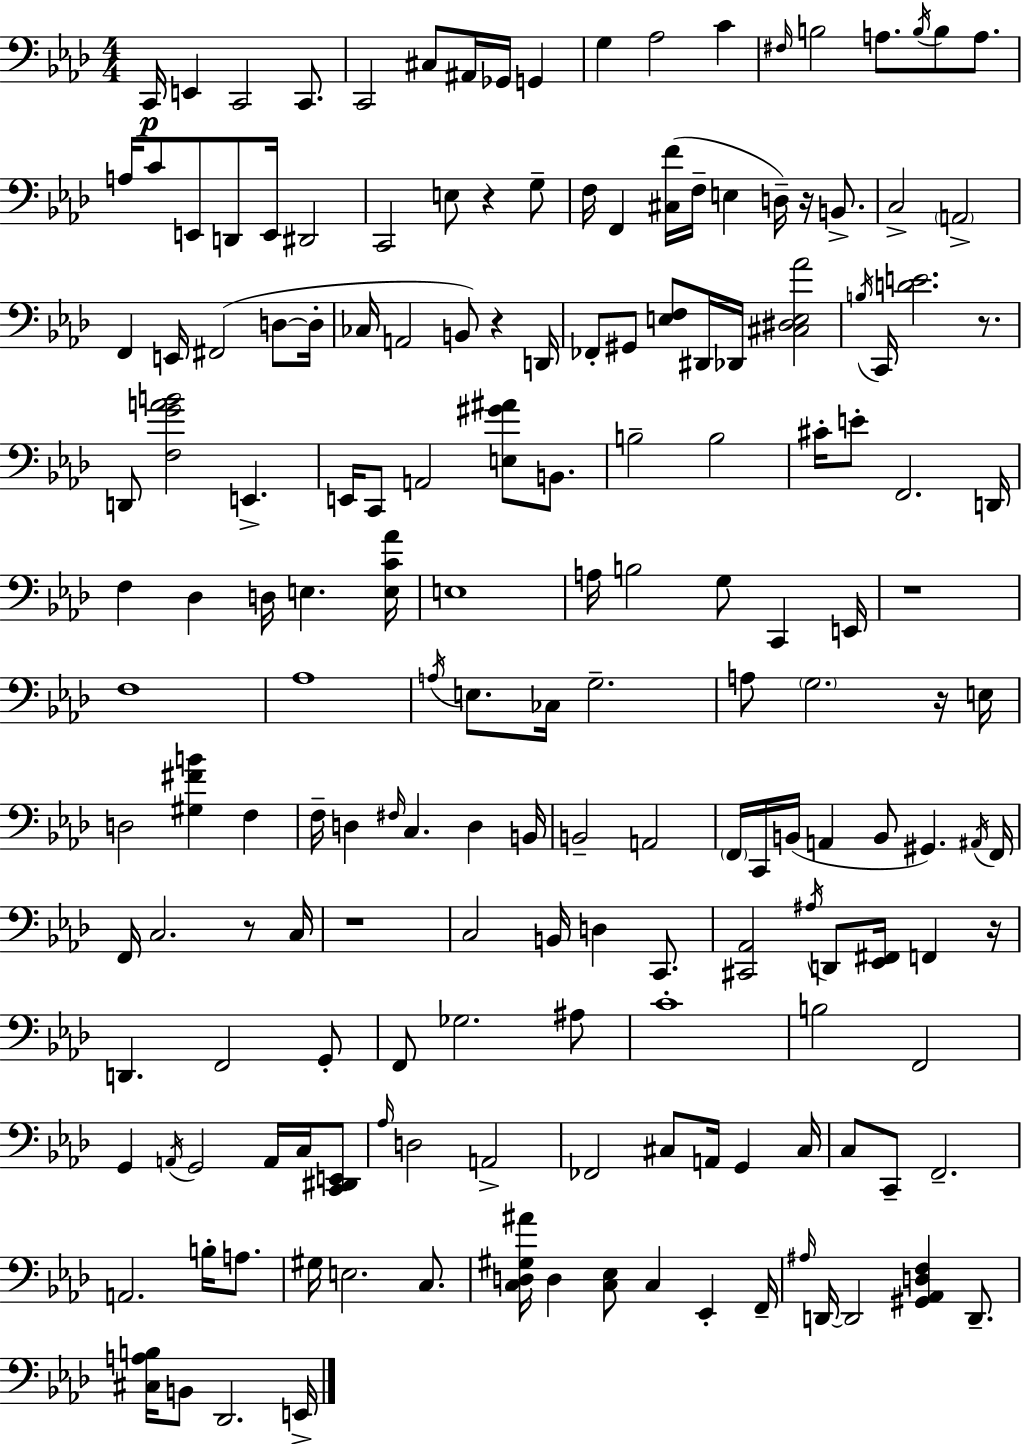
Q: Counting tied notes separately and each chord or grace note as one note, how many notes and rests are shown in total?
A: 175